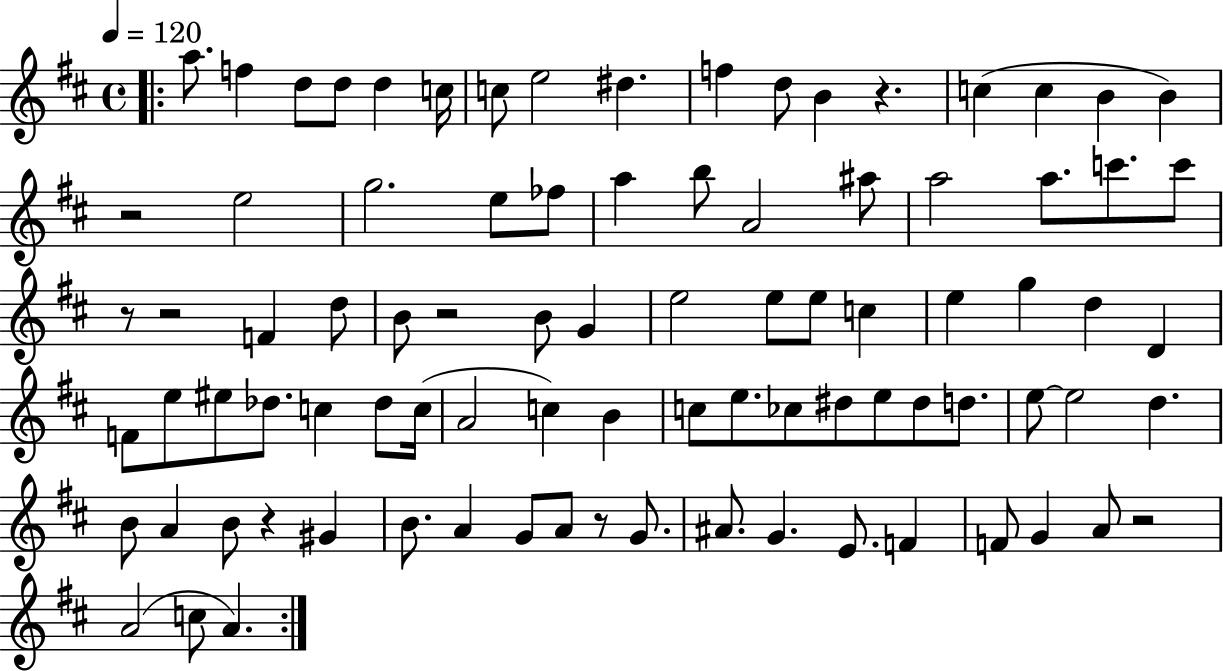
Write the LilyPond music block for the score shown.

{
  \clef treble
  \time 4/4
  \defaultTimeSignature
  \key d \major
  \tempo 4 = 120
  \repeat volta 2 { \bar ".|:" a''8. f''4 d''8 d''8 d''4 c''16 | c''8 e''2 dis''4. | f''4 d''8 b'4 r4. | c''4( c''4 b'4 b'4) | \break r2 e''2 | g''2. e''8 fes''8 | a''4 b''8 a'2 ais''8 | a''2 a''8. c'''8. c'''8 | \break r8 r2 f'4 d''8 | b'8 r2 b'8 g'4 | e''2 e''8 e''8 c''4 | e''4 g''4 d''4 d'4 | \break f'8 e''8 eis''8 des''8. c''4 des''8 c''16( | a'2 c''4) b'4 | c''8 e''8. ces''8 dis''8 e''8 dis''8 d''8. | e''8~ e''2 d''4. | \break b'8 a'4 b'8 r4 gis'4 | b'8. a'4 g'8 a'8 r8 g'8. | ais'8. g'4. e'8. f'4 | f'8 g'4 a'8 r2 | \break a'2( c''8 a'4.) | }
}